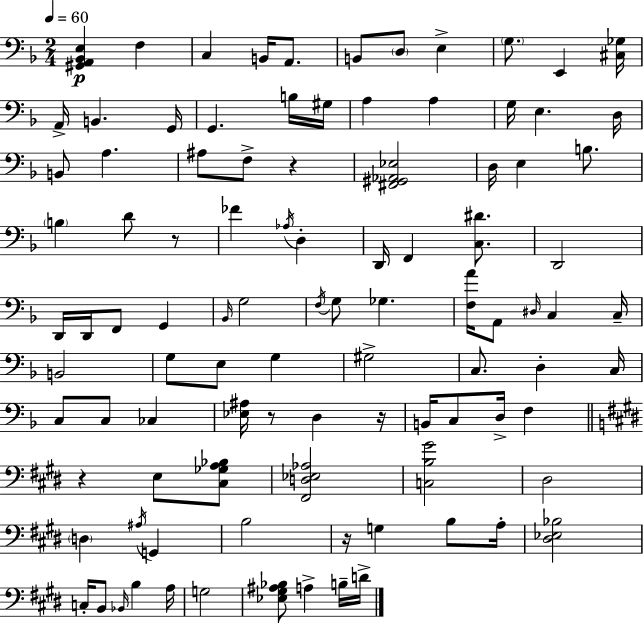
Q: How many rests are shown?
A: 6